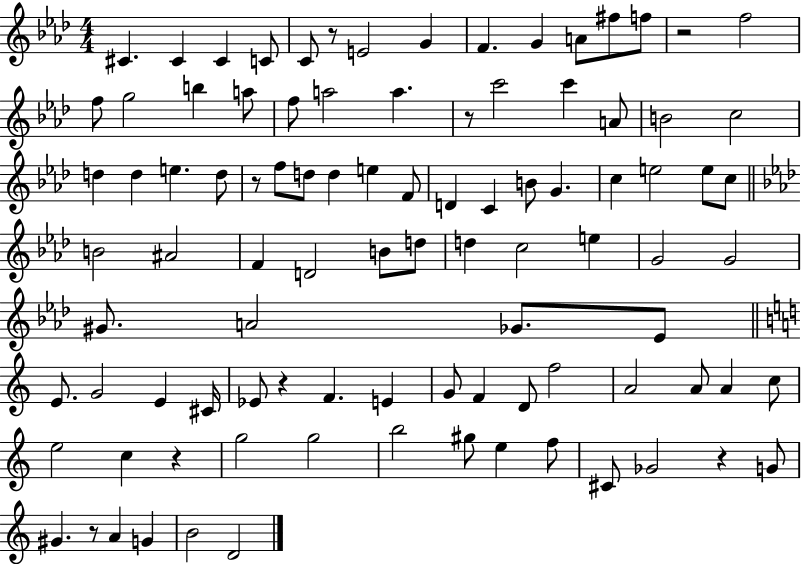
{
  \clef treble
  \numericTimeSignature
  \time 4/4
  \key aes \major
  cis'4. cis'4 cis'4 c'8 | c'8 r8 e'2 g'4 | f'4. g'4 a'8 fis''8 f''8 | r2 f''2 | \break f''8 g''2 b''4 a''8 | f''8 a''2 a''4. | r8 c'''2 c'''4 a'8 | b'2 c''2 | \break d''4 d''4 e''4. d''8 | r8 f''8 d''8 d''4 e''4 f'8 | d'4 c'4 b'8 g'4. | c''4 e''2 e''8 c''8 | \break \bar "||" \break \key f \minor b'2 ais'2 | f'4 d'2 b'8 d''8 | d''4 c''2 e''4 | g'2 g'2 | \break gis'8. a'2 ges'8. ees'8 | \bar "||" \break \key c \major e'8. g'2 e'4 cis'16 | ees'8 r4 f'4. e'4 | g'8 f'4 d'8 f''2 | a'2 a'8 a'4 c''8 | \break e''2 c''4 r4 | g''2 g''2 | b''2 gis''8 e''4 f''8 | cis'8 ges'2 r4 g'8 | \break gis'4. r8 a'4 g'4 | b'2 d'2 | \bar "|."
}